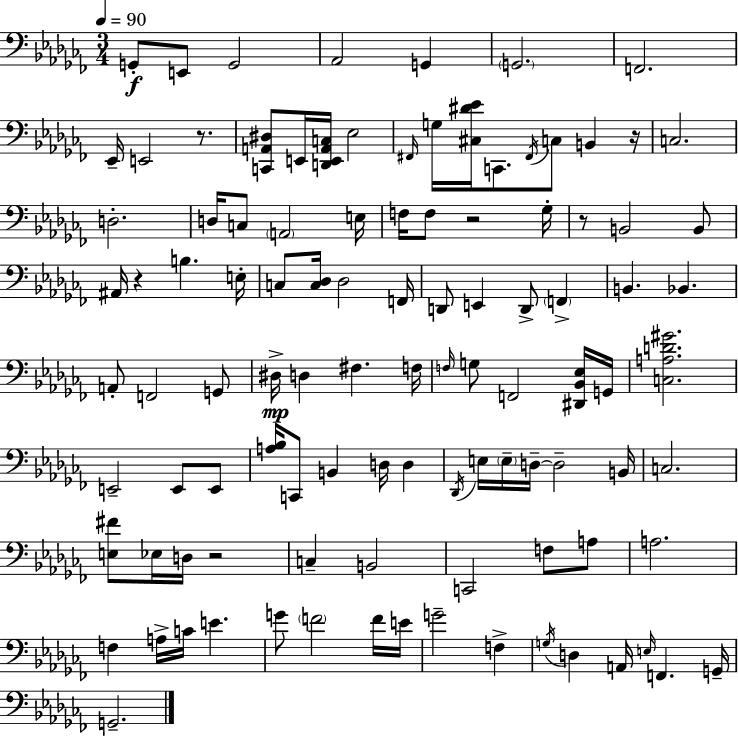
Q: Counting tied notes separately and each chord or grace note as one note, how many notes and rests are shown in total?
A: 104